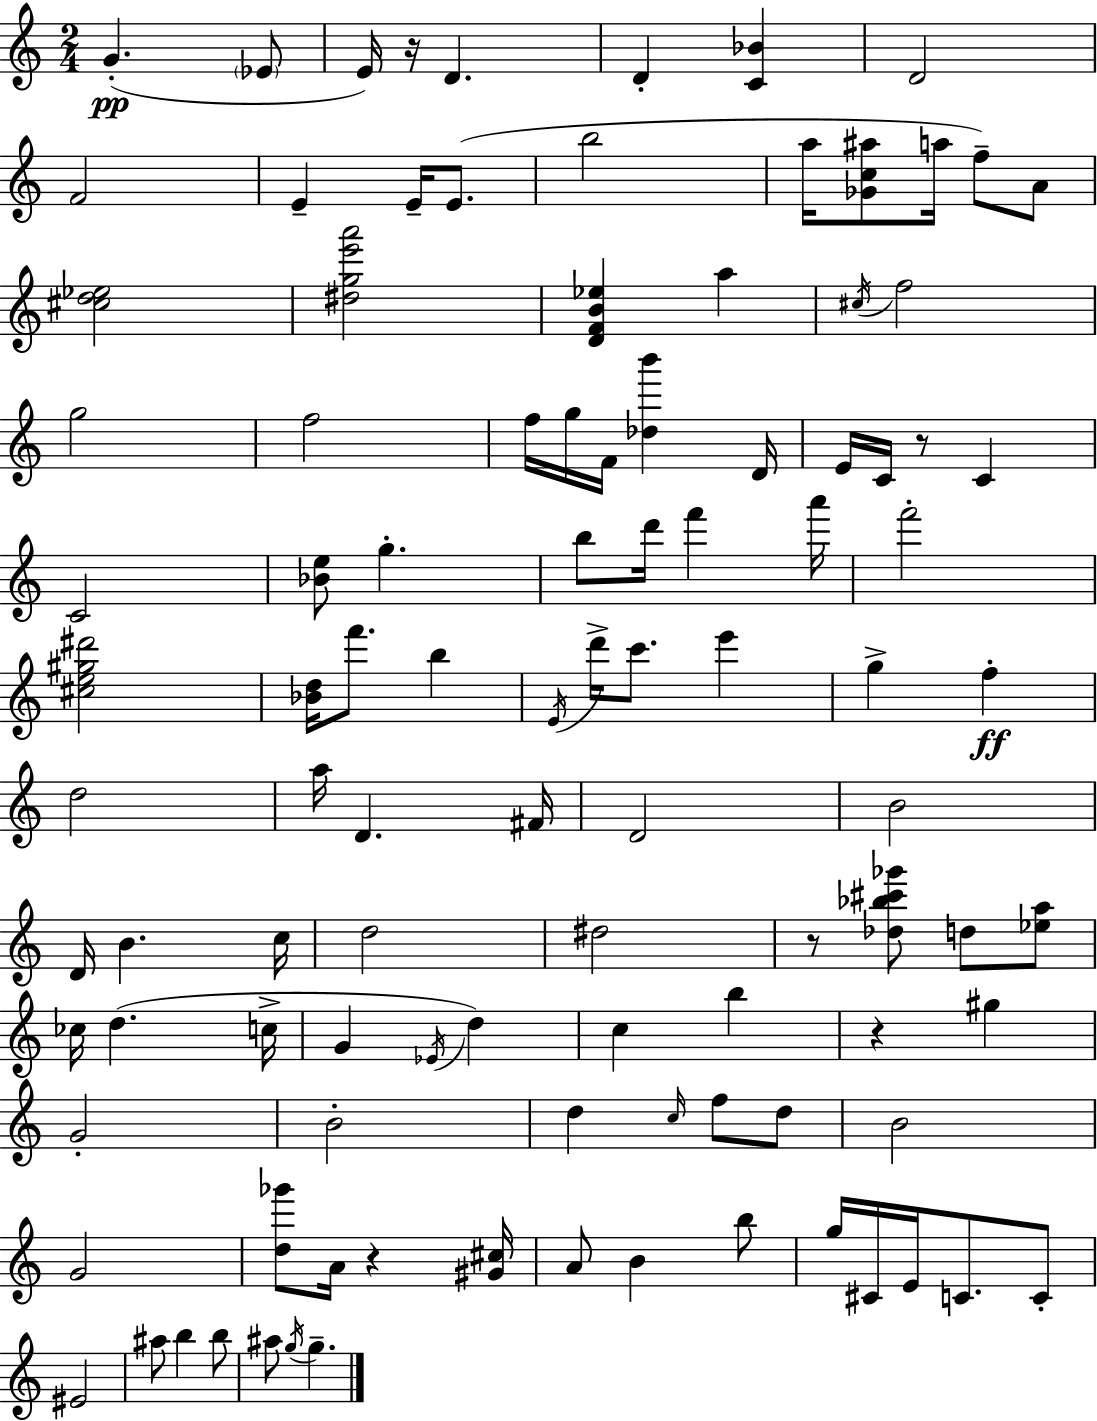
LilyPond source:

{
  \clef treble
  \numericTimeSignature
  \time 2/4
  \key c \major
  g'4.-.(\pp \parenthesize ees'8 | e'16) r16 d'4. | d'4-. <c' bes'>4 | d'2 | \break f'2 | e'4-- e'16-- e'8.( | b''2 | a''16 <ges' c'' ais''>8 a''16 f''8--) a'8 | \break <cis'' d'' ees''>2 | <dis'' g'' e''' a'''>2 | <d' f' b' ees''>4 a''4 | \acciaccatura { cis''16 } f''2 | \break g''2 | f''2 | f''16 g''16 f'16 <des'' b'''>4 d'16 | e'16 c'16 r8 c'4 | \break c'2 | <bes' e''>8 g''4.-. | b''8 d'''16 f'''4 a'''16 | f'''2-. | \break <cis'' e'' gis'' dis'''>2 | <bes' d''>16 f'''8. b''4 | \acciaccatura { e'16 } d'''16-> c'''8. e'''4 | g''4-> f''4-.\ff | \break d''2 | a''16 d'4. fis'16 | d'2 | b'2 | \break d'16 b'4. c''16 | d''2 | dis''2 | r8 <des'' bes'' cis''' ges'''>8 d''8 <ees'' a''>8 | \break ces''16 d''4.( c''16-> | g'4 \acciaccatura { ees'16 }) d''4 | c''4 b''4 | r4 gis''4 | \break g'2-. | b'2-. | d''4 \grace { c''16 } f''8 d''8 | b'2 | \break g'2 | <d'' ges'''>8 a'16 r4 <gis' cis''>16 | a'8 b'4 b''8 | g''16 cis'16 e'16 c'8. c'8-. | \break eis'2 | ais''8 b''4 b''8 | ais''8 \acciaccatura { g''16 } g''4.-- | \bar "|."
}